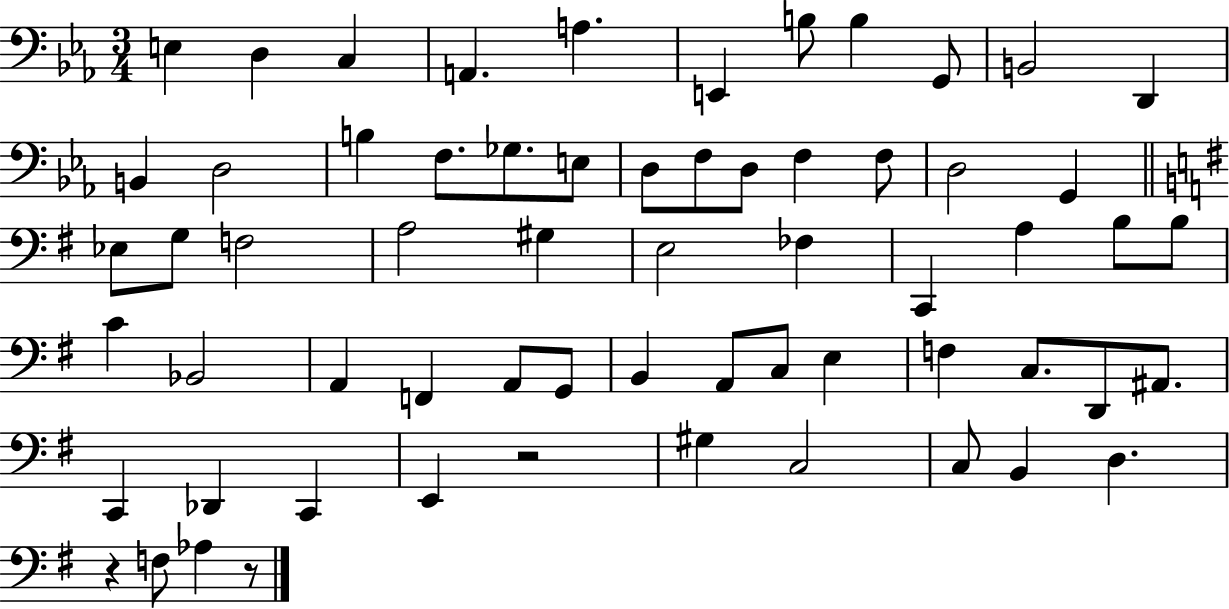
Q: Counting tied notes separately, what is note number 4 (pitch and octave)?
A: A2